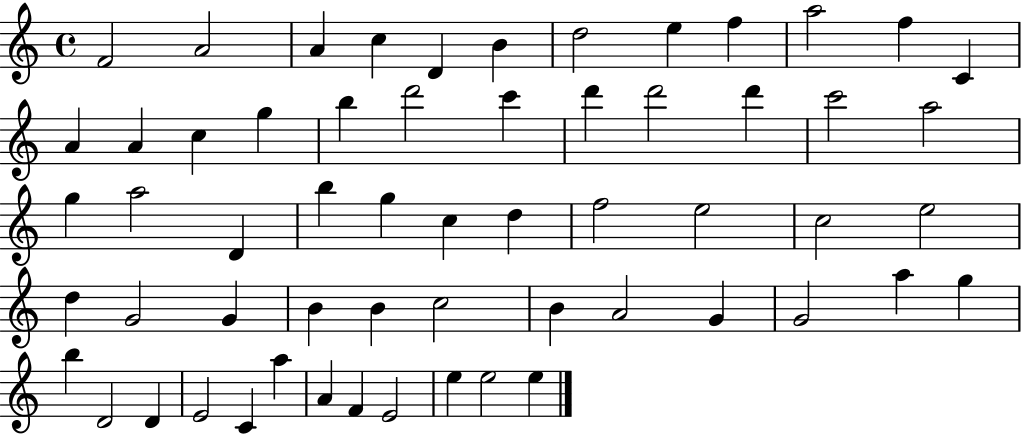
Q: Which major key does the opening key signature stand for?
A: C major